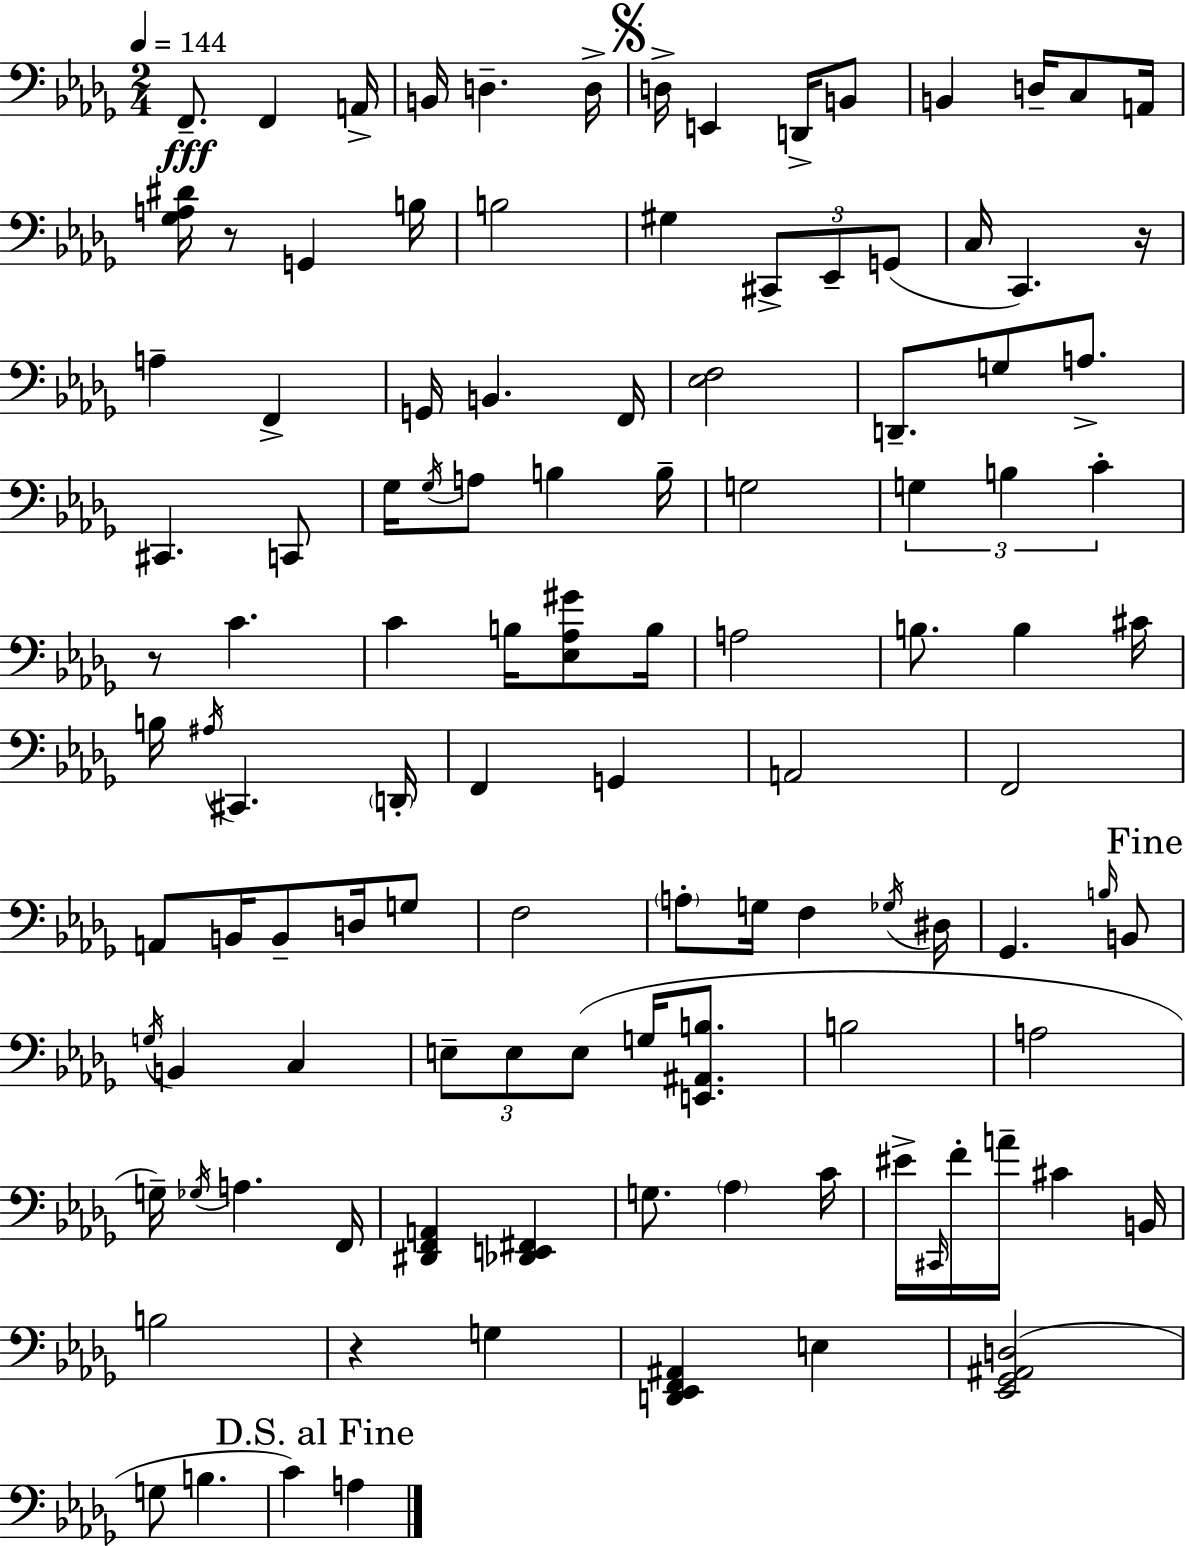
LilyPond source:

{
  \clef bass
  \numericTimeSignature
  \time 2/4
  \key bes \minor
  \tempo 4 = 144
  f,8.--\fff f,4 a,16-> | b,16 d4.-- d16-> | \mark \markup { \musicglyph "scripts.segno" } d16-> e,4 d,16-> b,8 | b,4 d16-- c8 a,16 | \break <ges a dis'>16 r8 g,4 b16 | b2 | gis4 \tuplet 3/2 { cis,8-> ees,8-- g,8( } | c16 c,4.) r16 | \break a4-- f,4-> | g,16 b,4. f,16 | <ees f>2 | d,8.-- g8 a8.-> | \break cis,4. c,8 | ges16 \acciaccatura { ges16 } a8 b4 b16-- | g2 | \tuplet 3/2 { g4 b4 c'4-. } | \break r8 c'4. | c'4 b16 <ees aes gis'>8 b16 | a2 | b8. b4 cis'16 | \break b16 \acciaccatura { ais16 } cis,4. \parenthesize d,16-. | f,4 g,4 | a,2 | f,2 | \break a,8 b,16 b,8-- d16 g8 | f2 | \parenthesize a8-. g16 f4 \acciaccatura { ges16 } dis16 | ges,4. \grace { b16 } b,8 | \break \once \override Score.RehearsalMark.break-visibility = #begin-of-line-invisible \once \override Score.RehearsalMark.self-alignment-X = #RIGHT \mark "Fine" \acciaccatura { g16 } b,4 c4 | \tuplet 3/2 { e8-- e8 e8( } g16 <e, ais, b>8. | b2 | a2 | \break g16--) \acciaccatura { ges16 } a4. f,16 | <dis, f, a,>4 <des, e, fis,>4 | g8. \parenthesize aes4 c'16 | eis'16-> \grace { cis,16 } f'16-. a'16-- cis'4 b,16 | \break b2 | r4 g4 | <d, ees, f, ais,>4 e4 | <ees, ges, ais, d>2( | \break g8 b4. | c'4) a4 | \once \override Score.RehearsalMark.break-visibility = #begin-of-line-invisible \once \override Score.RehearsalMark.self-alignment-X = #RIGHT \mark "D.S. al Fine" \bar "|."
}